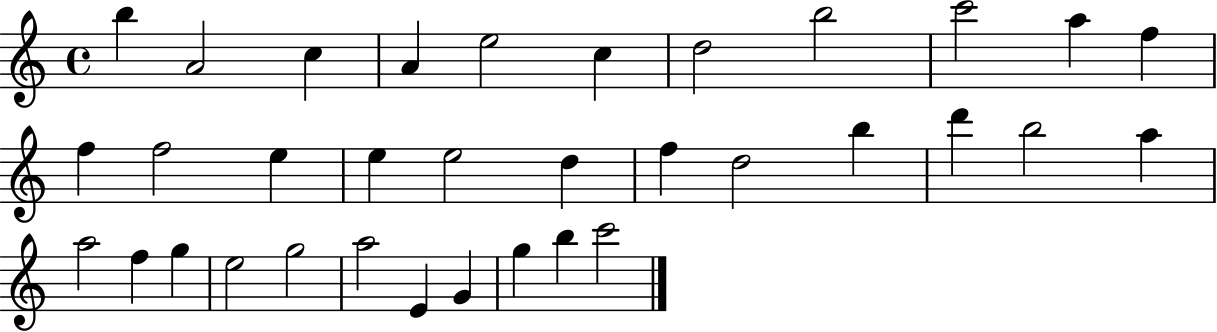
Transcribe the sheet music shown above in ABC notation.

X:1
T:
M:C
L:1/8
K:C
b2 A4 c2 | A2 e4 c2 | d4 b4 | c'4 a2 f2 |
f2 f4 e2 | e2 e4 d2 | f2 d4 b2 | d'2 b4 a2 |
a4 f2 g2 | e4 g4 | a4 E2 G2 | g2 b2 c'4 |]